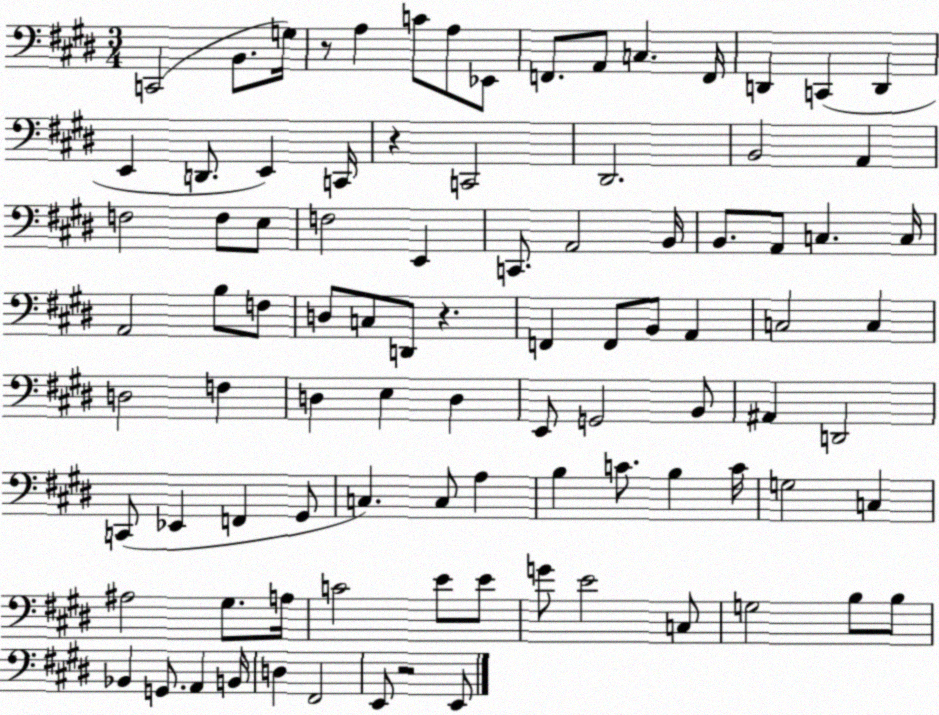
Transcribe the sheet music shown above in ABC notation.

X:1
T:
M:3/4
L:1/8
K:E clef=bass
(=C,,4 B,,3/2 =G,/2) | z A,2 =C A, _E,, | =F,,3/2 A,, =C,3 =F,,/2 | =D,,2 (=C,,2 =D,,2 |
E,,2 =D,,3/2 E,,2) =C,,/2 | z2 =C,,4 | D,,6 | B,,4 A,,2 |
=F,4 =F, E, | =F,4 E,,2 | =C,,3/2 A,,4 B,,/2 | B,,3/2 A,, =C,3 =C,/2 |
A,,4 B, =F, | =D, =C, =D,, z3 | =F,,2 =F,, B,, A,,2 | =C,4 =C,2 |
=D,4 =F,2 | =D,2 E,2 =D,2 | E,, =G,,4 B,, | ^A,,2 =D,,4 |
(=C,, _E,,2 =F,,2 G,, | =C,3) =C, A,2 | B,2 =C3/2 B,2 =C/2 | =G,4 =C,2 |
^A,4 G,3/2 =A,/2 | =C4 E E | =G E4 =C, | =G,4 B, B, |
_B,,2 =G,,3/2 A,,2 =B,,/2 | =D,2 F,,4 | E,, z4 E,, |]